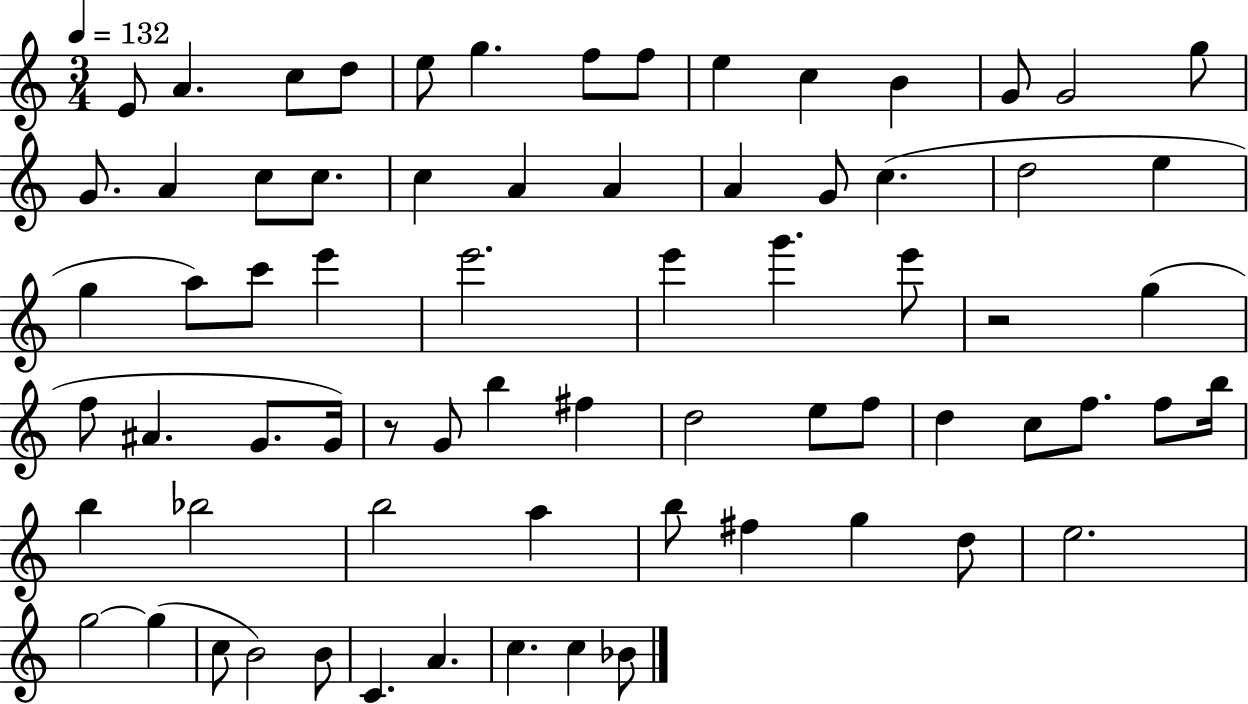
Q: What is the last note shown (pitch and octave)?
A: Bb4